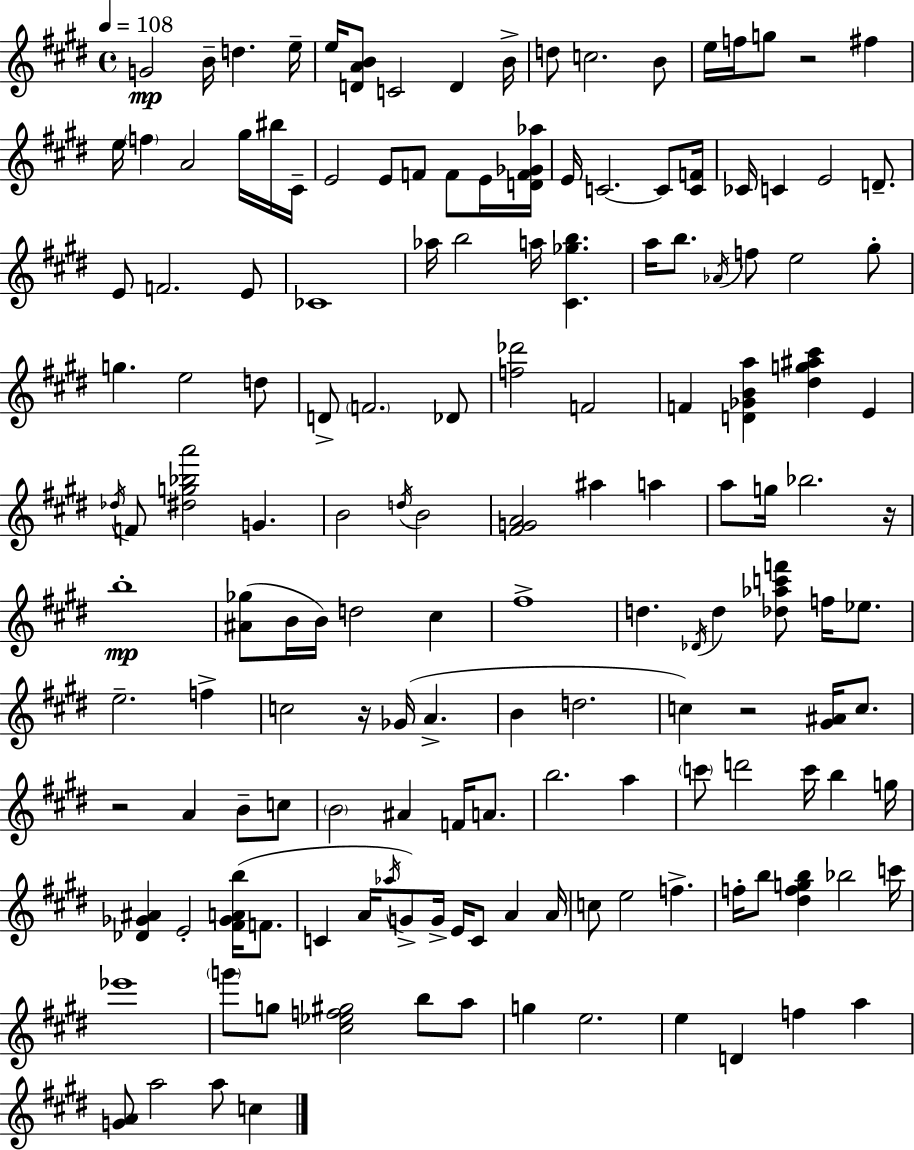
X:1
T:
M:C
L:1/8
Q:1/4=108
K:E
!mp!=G4 !tenuto!B/2 =d3 !tenuto!e/2 | e/2 [=DAB] =C4 =D2 !accent!B/2 | =d =c6 B | e/2 =f/2 =g z4 ^f2 |
e/2 =f2 A4 g/2 ^b/2 !tenuto!C/2 | E4 E =F =F E/2 [=D=F_G_a]/2 | E/2 =C6- =C [=C=F]/2 | _C/2 =C2 E4 !tenuto!=D3/2 |
E =F6 E | _C8 | _a/2 b4 =a/2 [C_gb]3 | a/2 b3/2 {/_A/2} =f e4 .g |
=g3 e4 =d | !accent!=D =F6 _D | [=f_d']4 =F4 | =F2 [=D_GBa]2 [^d=g^ac']2 E2 |
{/_d/2} =F [^d=g_ba']4 =G3 | B4 {/=d/2} B4 | [F=GA]4 ^a2 =a2 | a =g/2 _b6 z/2 |
!mp!.b8 | ([^A_g] B/2 B/2) =d4 c2 | !accent!f8 | =d3 {/_D/2} =d2 [_d_a=c'=f'] =f/2 _e3/2 |
!tenuto!e6 !accent!=f2 | =c4 z/2 (_G/2 !accent!A3 | B2 =d6 | =c2) z4 [G^A]/2 =c3/2 |
z4 A2 !tenuto!B =c | B4 ^A2 =F/2 =A3/2 | b6 a2 | =c' =d'4 =c'/2 b2 =g/2 |
[_D_G^A]2 .E4 ([F_G=Ab]/2 =F3/2 | =C2 A/2 {/_a/2} !accent!=G) !accent!=G/2 E/2 =C =A2 =A/2 | =c e4 !accent!=f3 | .=f/2 b [d=f=gb]2 _b4 =c'/2 |
_e'8 | =g' =g [c_e=f^g]4 b a | =g2 e6 | e2 =D2 =f2 a2 |
[=GA] a4 a =c2 |]